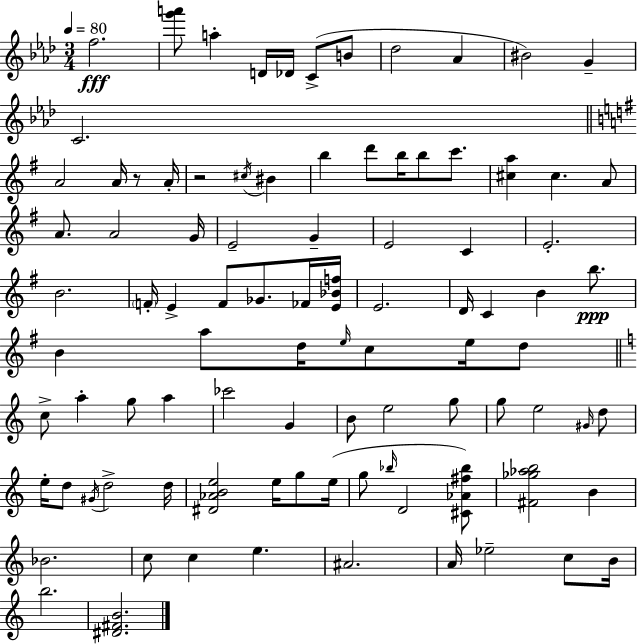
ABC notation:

X:1
T:
M:3/4
L:1/8
Q:1/4=80
K:Fm
!fff!f6 | [g'=a'] .=a2 =D/2 _D/2 (!accent!C =B | d4 A2 | ^B4) !tenuto!G2 |
C6 ||
K:G
A4 A/2 z .A/2 | z4 {/^c/2} ^B2 | b2 d' b/2 b c'3/2 | [^ca]2 ^c3 A |
A3/2 A4 G/2 | !tenuto!E4 !tenuto!G2 | E4 C2 | .E6 |
B6 | .=F/2 !accent!E2 =F _G3/2 _F/2 [E_B=f]/2 | E6 | D/2 C2 B2 !ppp!b3/2 |
B2 a d/2 {e/2} c e/2 d ||
K:C
!accent!c .a2 g a2 | _c'4 G2 | B e4 g | g e4 {^G/2} d |
.e/2 d {/^G/2} !accent!d4 d/2 | [^D_ABe]4 e/2 g (e/2 | g {_b/2} D4 [^C_A^f_b]) | [^F_g_ab]4 B2 |
_B6 | c c2 e3 | ^A6 | A/2 !tenuto!_e4 c B/2 |
b6 | [^D^FB]6 |]